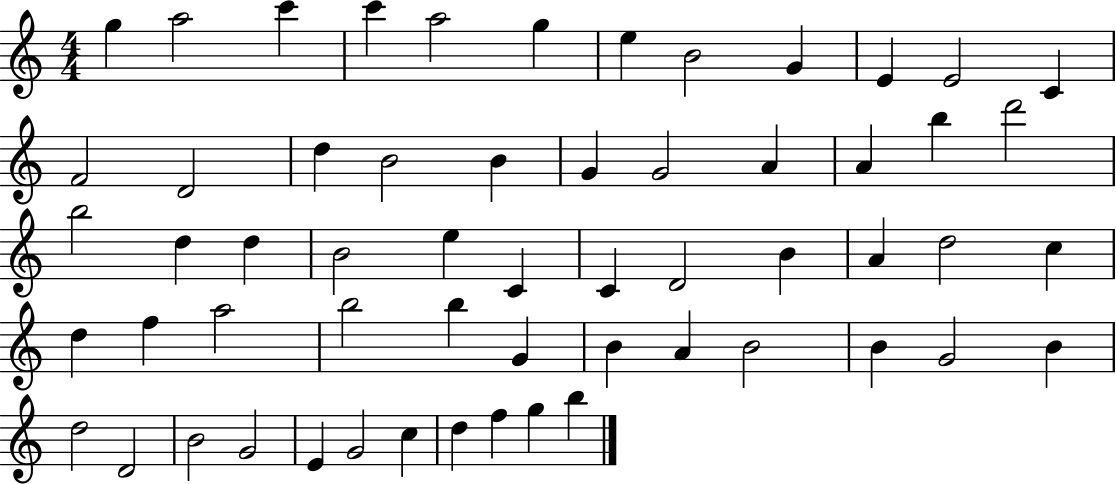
{
  \clef treble
  \numericTimeSignature
  \time 4/4
  \key c \major
  g''4 a''2 c'''4 | c'''4 a''2 g''4 | e''4 b'2 g'4 | e'4 e'2 c'4 | \break f'2 d'2 | d''4 b'2 b'4 | g'4 g'2 a'4 | a'4 b''4 d'''2 | \break b''2 d''4 d''4 | b'2 e''4 c'4 | c'4 d'2 b'4 | a'4 d''2 c''4 | \break d''4 f''4 a''2 | b''2 b''4 g'4 | b'4 a'4 b'2 | b'4 g'2 b'4 | \break d''2 d'2 | b'2 g'2 | e'4 g'2 c''4 | d''4 f''4 g''4 b''4 | \break \bar "|."
}